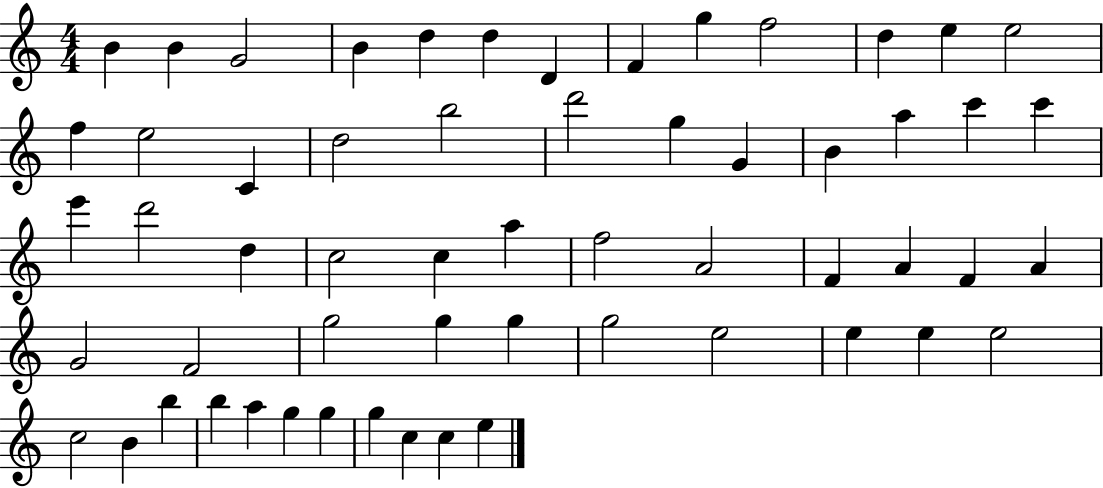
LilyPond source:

{
  \clef treble
  \numericTimeSignature
  \time 4/4
  \key c \major
  b'4 b'4 g'2 | b'4 d''4 d''4 d'4 | f'4 g''4 f''2 | d''4 e''4 e''2 | \break f''4 e''2 c'4 | d''2 b''2 | d'''2 g''4 g'4 | b'4 a''4 c'''4 c'''4 | \break e'''4 d'''2 d''4 | c''2 c''4 a''4 | f''2 a'2 | f'4 a'4 f'4 a'4 | \break g'2 f'2 | g''2 g''4 g''4 | g''2 e''2 | e''4 e''4 e''2 | \break c''2 b'4 b''4 | b''4 a''4 g''4 g''4 | g''4 c''4 c''4 e''4 | \bar "|."
}